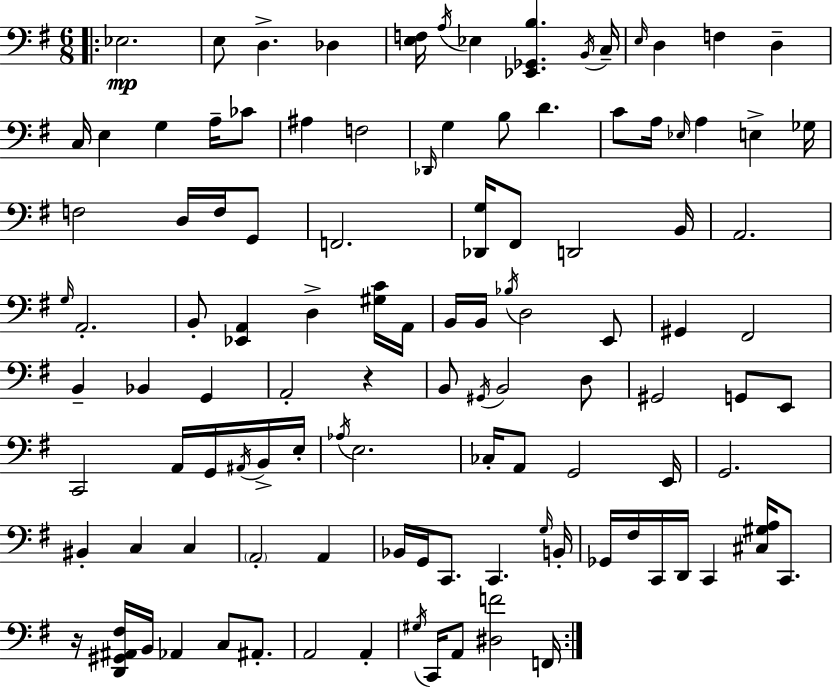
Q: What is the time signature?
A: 6/8